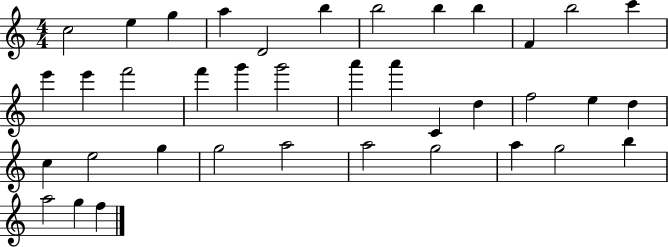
X:1
T:
M:4/4
L:1/8
K:C
c4 e2 g2 | a2 D4 b2 | b4 b2 b2 | F2 b4 c'2 |
e'2 e'2 f'4 | f'2 g'2 g'4 | a'2 a'2 C2 d2 | f4 e2 d2 |
c2 e4 g2 | g4 a4 | a4 g4 | a2 g4 b2 |
a4 g2 f2 |]